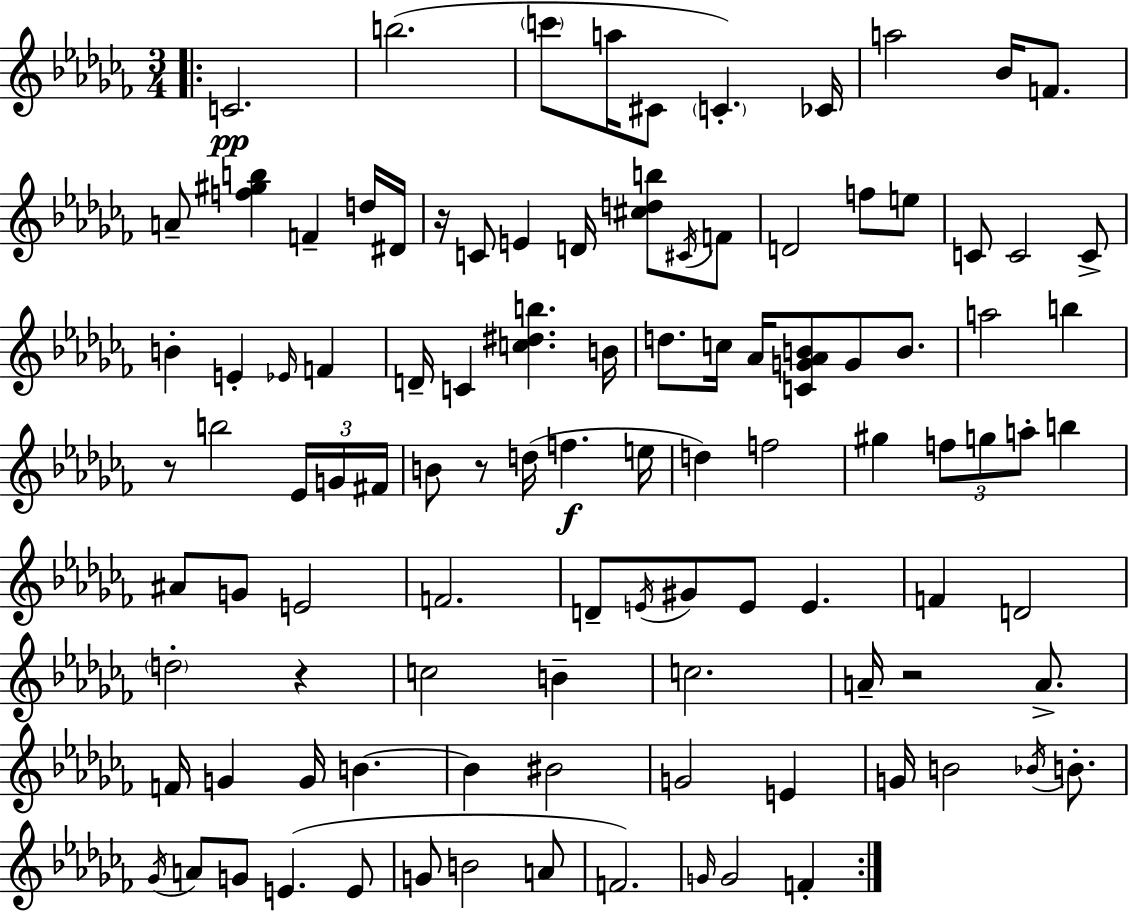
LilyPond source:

{
  \clef treble
  \numericTimeSignature
  \time 3/4
  \key aes \minor
  \repeat volta 2 { \bar ".|:" c'2.\pp | b''2.( | \parenthesize c'''8 a''16 cis'8 \parenthesize c'4.-.) ces'16 | a''2 bes'16 f'8. | \break a'8-- <f'' gis'' b''>4 f'4-- d''16 dis'16 | r16 c'8 e'4 d'16 <cis'' d'' b''>8 \acciaccatura { cis'16 } f'8 | d'2 f''8 e''8 | c'8 c'2 c'8-> | \break b'4-. e'4-. \grace { ees'16 } f'4 | d'16-- c'4 <c'' dis'' b''>4. b'16 | d''8. c''16 aes'16 <c' g' aes' b'>8 g'8 b'8. | a''2 b''4 | \break r8 b''2 \tuplet 3/2 { ees'16 g'16 fis'16 } | b'8 r8 d''16( f''4.\f e''16 | d''4) f''2 | gis''4 \tuplet 3/2 { f''8 g''8 a''8-. } b''4 | \break ais'8 g'8 e'2 | f'2. | d'8-- \acciaccatura { e'16 } gis'8 e'8 e'4. | f'4 d'2 | \break \parenthesize d''2-. r4 | c''2 b'4-- | c''2. | a'16-- r2 a'8.-> | \break f'16 g'4 g'16 b'4.~ | b'4 bis'2 | g'2 e'4 | g'16 b'2 \acciaccatura { bes'16 } b'8.-. | \break \acciaccatura { ges'16 } a'8 g'8 e'4.( e'8 | g'8 b'2 a'8 | f'2.) | \grace { g'16 } g'2 f'4-. | \break }
}